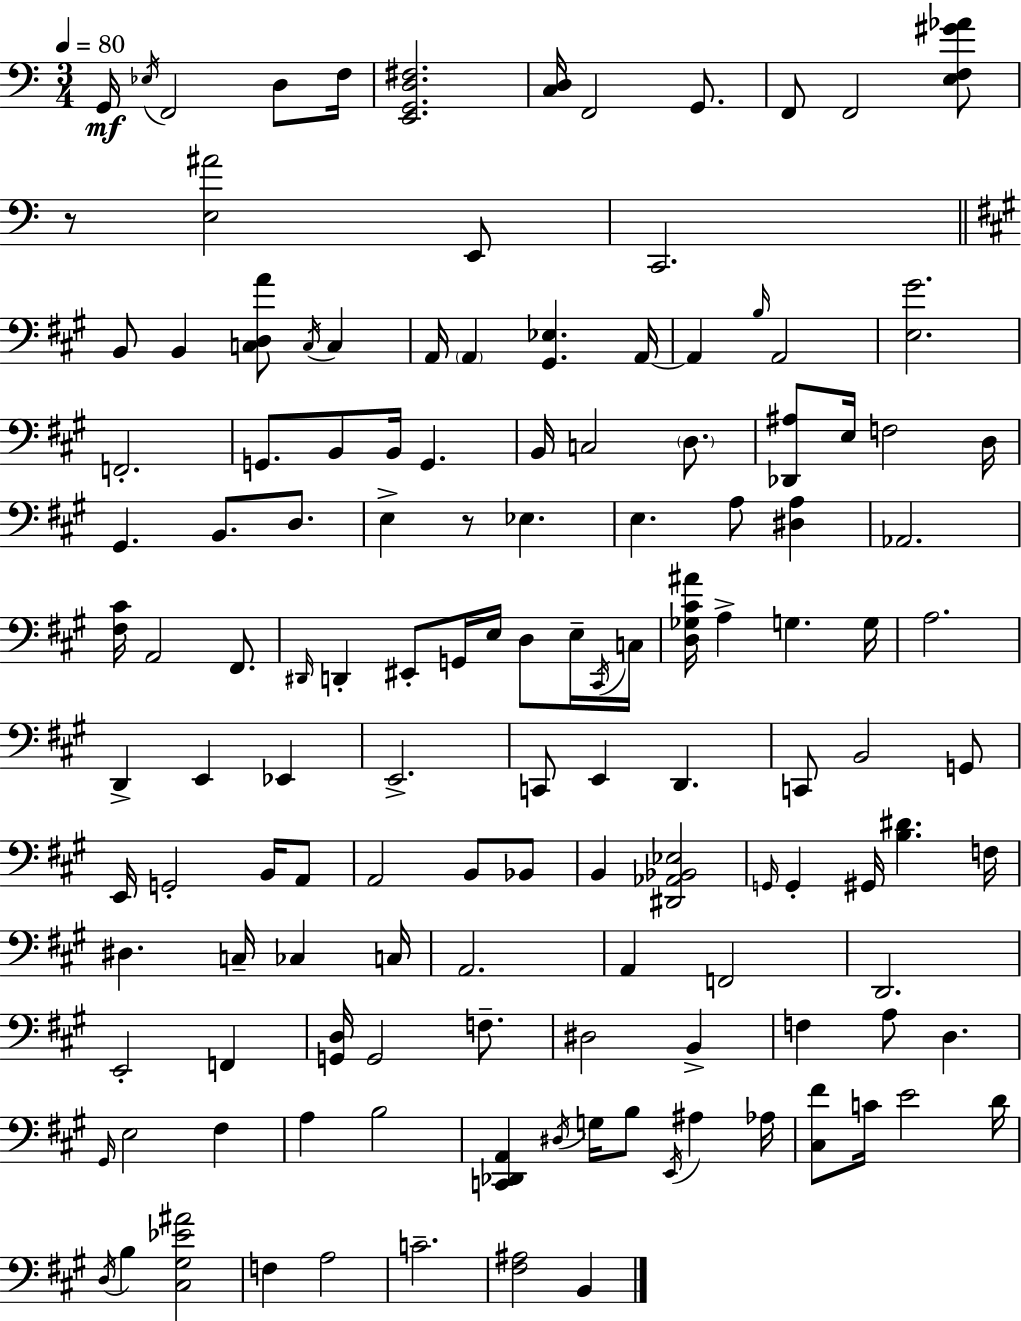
{
  \clef bass
  \numericTimeSignature
  \time 3/4
  \key a \minor
  \tempo 4 = 80
  g,16\mf \acciaccatura { ees16 } f,2 d8 f16 | <e, g, d fis>2. | <c d>16 f,2 g,8. | f,8 f,2 <e f gis' aes'>8 | \break r8 <e ais'>2 e,8 | c,2. | \bar "||" \break \key a \major b,8 b,4 <c d a'>8 \acciaccatura { c16 } c4 | a,16 \parenthesize a,4 <gis, ees>4. a,16~ | a,4 \grace { b16 } a,2 | <e gis'>2. | \break f,2.-. | g,8. b,8 b,16 g,4. | b,16 c2 \parenthesize d8. | <des, ais>8 e16 f2 d16 | \break gis,4. b,8. d8. | e4-> r8 ees4. | e4. a8 <dis a>4 | aes,2. | \break <fis cis'>16 a,2 fis,8. | \grace { dis,16 } d,4-. eis,8-. g,16 e16 d8 e16-- \acciaccatura { cis,16 } c16 | <d ges cis' ais'>16 a4-> g4. g16 | a2. | \break d,4-> e,4 ees,4 | e,2.-> | c,8 e,4 d,4. | c,8 b,2 g,8 | \break e,16 g,2-. b,16 a,8 | a,2 b,8 bes,8 | b,4 <dis, aes, bes, ees>2 | \grace { g,16 } g,4-. gis,16 <b dis'>4. f16 | \break dis4. c16-- ces4 c16 | a,2. | a,4 f,2 | d,2. | \break e,2-. f,4 | <g, d>16 g,2 f8.-- | dis2 b,4-> | f4 a8 d4. | \break \grace { gis,16 } e2 fis4 | a4 b2 | <c, des, a,>4 \acciaccatura { dis16 } g16 b8 \acciaccatura { e,16 } ais4 aes16 | <cis fis'>8 c'16 e'2 d'16 | \break \acciaccatura { d16 } b4 <cis gis ees' ais'>2 | f4 a2 | c'2.-- | <fis ais>2 b,4 | \break \bar "|."
}